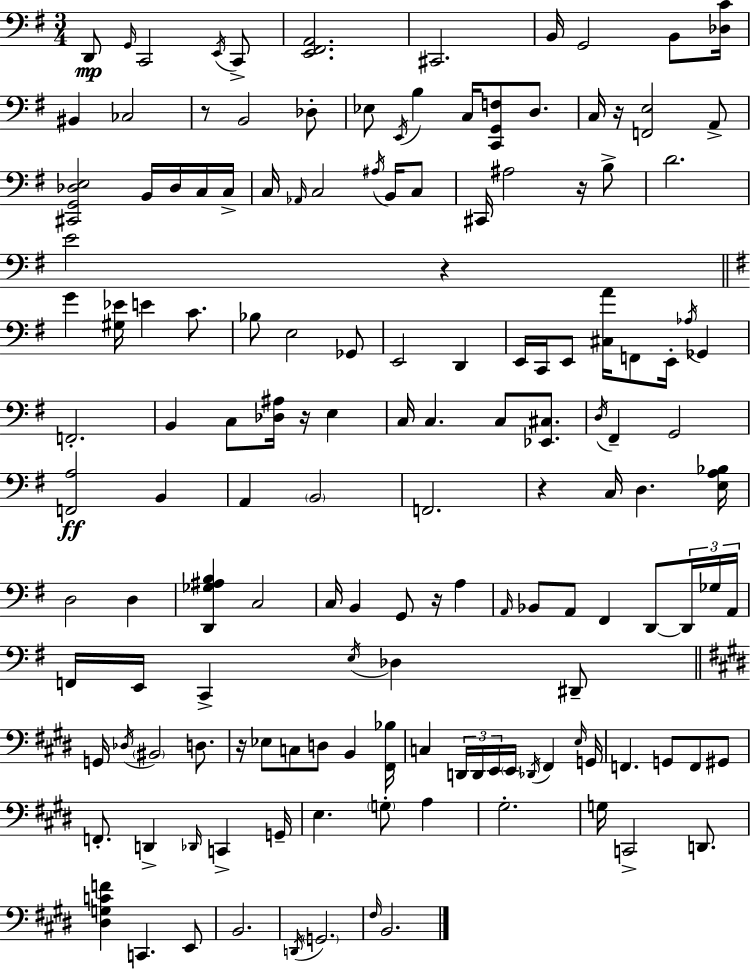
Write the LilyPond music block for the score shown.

{
  \clef bass
  \numericTimeSignature
  \time 3/4
  \key g \major
  d,8\mp \grace { g,16 } c,2 \acciaccatura { e,16 } c,8-> | <e, fis, a,>2. | cis,2. | b,16 g,2 b,8 <des c'>16 | \break bis,4 ces2 | r8 b,2 des8-. | ees8 \acciaccatura { e,16 } b4 c16 <c, g, f>8 d8. | c16 r16 <f, e>2 a,8-> | \break <cis, g, des e>2 b,16 des16 c16 c16-> | c16 \grace { aes,16 } c2 \acciaccatura { ais16 } b,16 c8 | cis,16 ais2 r16 b8-> | d'2. | \break e'2 r4 | \bar "||" \break \key e \minor g'4 <gis ees'>16 e'4 c'8. | bes8 e2 ges,8 | e,2 d,4 | e,16 c,16 e,8 <cis a'>16 f,8 e,16-. \acciaccatura { aes16 } ges,4 | \break f,2.-. | b,4 c8 <des ais>16 r16 e4 | c16 c4. c8 <ees, cis>8. | \acciaccatura { d16 } fis,4-- g,2 | \break <f, a>2\ff b,4 | a,4 \parenthesize b,2 | f,2. | r4 c16 d4. <e a bes>16 | \break d2 d4 | <d, ges ais b>4 c2 | c16 b,4 g,8 r16 a4 | \grace { a,16 } bes,8 a,8 fis,4 d,8~ \tuplet 3/2 { d,16 ges16 a,16 } | \break f,16 e,16 c,4-> \acciaccatura { e16 } des4 dis,8-- | \bar "||" \break \key e \major g,16 \acciaccatura { des16 } \parenthesize bis,2 d8. | r16 ees8 c8 d8 b,4 <fis, bes>16 | c4 \tuplet 3/2 { d,16 d,16 e,16 } \parenthesize e,16 \acciaccatura { des,16 } fis,4 \grace { e16 } g,16 | f,4. g,8 f,8 gis,8 | \break f,8.-. d,4-> \grace { des,16 } c,4-> g,16-- | e4. \parenthesize g8-. a4 | gis2.-. | g16 c,2-> d,8. | \break <dis g c' f'>4 c,4. e,8 | b,2. | \acciaccatura { d,16 } \parenthesize g,2. | \grace { fis16 } b,2. | \break \bar "|."
}